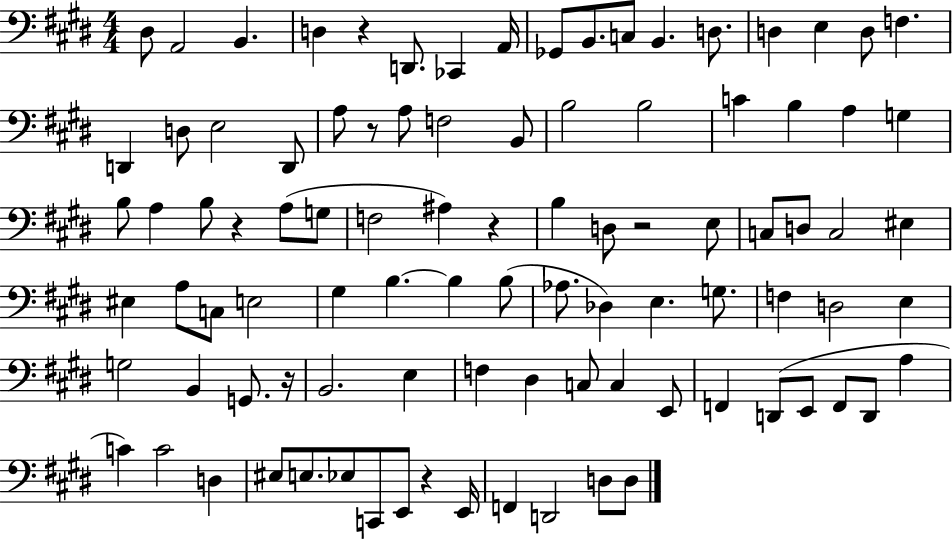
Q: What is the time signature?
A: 4/4